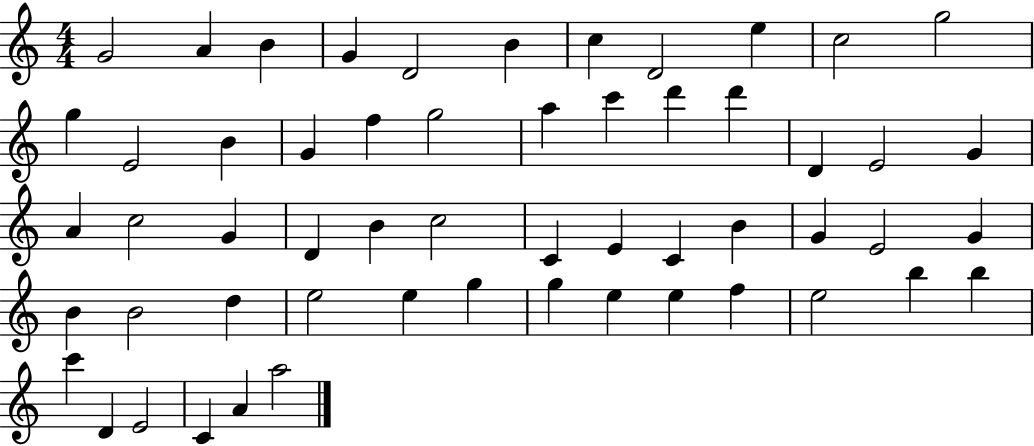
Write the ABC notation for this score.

X:1
T:
M:4/4
L:1/8
K:C
G4 A2 B2 | G2 D4 B2 | c2 D4 e2 | c4 g4 |
g2 E4 B2 | G2 f2 g4 | a2 c'2 d'2 d'2 | D2 E4 G2 |
A2 c4 G2 | D2 B2 c4 | C2 E2 C2 B2 | G2 E4 G2 |
B2 B4 d2 | e4 e2 g2 | g2 e2 e2 f2 | e4 b2 b2 |
c'2 D2 E4 | C2 A2 a4 |]